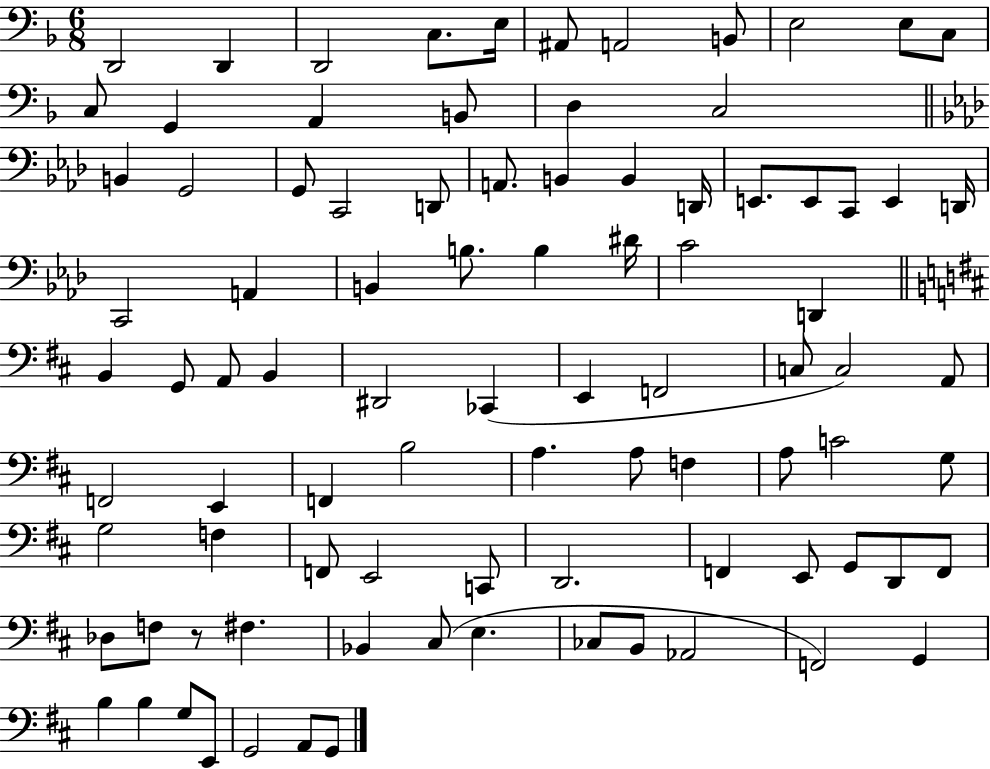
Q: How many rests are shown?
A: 1